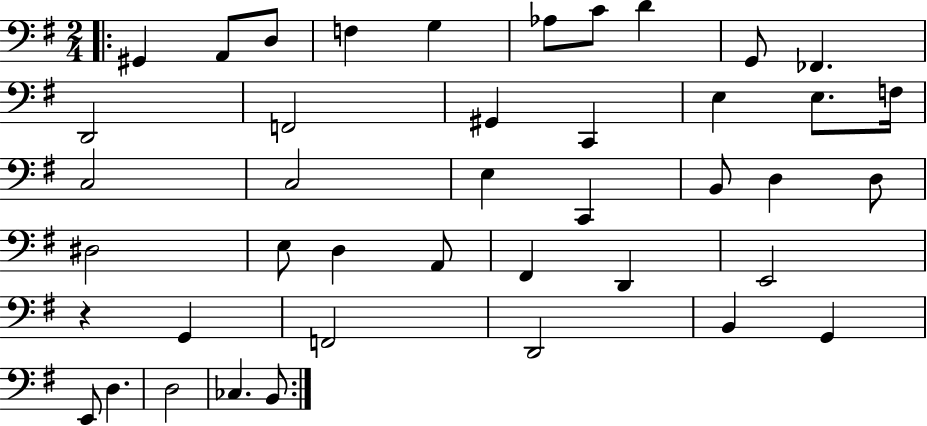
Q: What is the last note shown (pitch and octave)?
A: B2